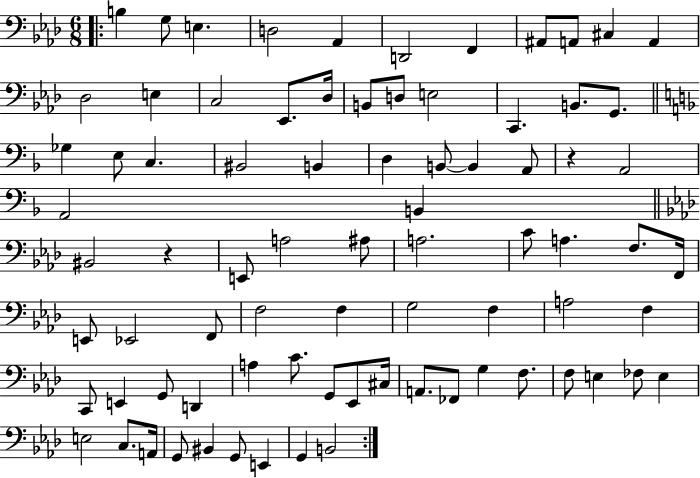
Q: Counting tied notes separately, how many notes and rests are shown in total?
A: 80